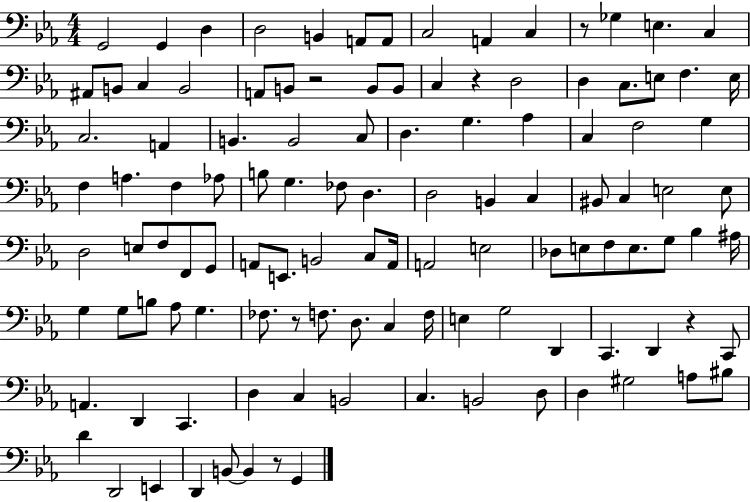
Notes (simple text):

G2/h G2/q D3/q D3/h B2/q A2/e A2/e C3/h A2/q C3/q R/e Gb3/q E3/q. C3/q A#2/e B2/e C3/q B2/h A2/e B2/e R/h B2/e B2/e C3/q R/q D3/h D3/q C3/e. E3/e F3/q. E3/s C3/h. A2/q B2/q. B2/h C3/e D3/q. G3/q. Ab3/q C3/q F3/h G3/q F3/q A3/q. F3/q Ab3/e B3/e G3/q. Fb3/e D3/q. D3/h B2/q C3/q B#2/e C3/q E3/h E3/e D3/h E3/e F3/e F2/e G2/e A2/e E2/e. B2/h C3/e A2/s A2/h E3/h Db3/e E3/e F3/e E3/e. G3/e Bb3/q A#3/s G3/q G3/e B3/e Ab3/e G3/q. Fb3/e. R/e F3/e. D3/e. C3/q F3/s E3/q G3/h D2/q C2/q. D2/q R/q C2/e A2/q. D2/q C2/q. D3/q C3/q B2/h C3/q. B2/h D3/e D3/q G#3/h A3/e B#3/e D4/q D2/h E2/q D2/q B2/e B2/q R/e G2/q